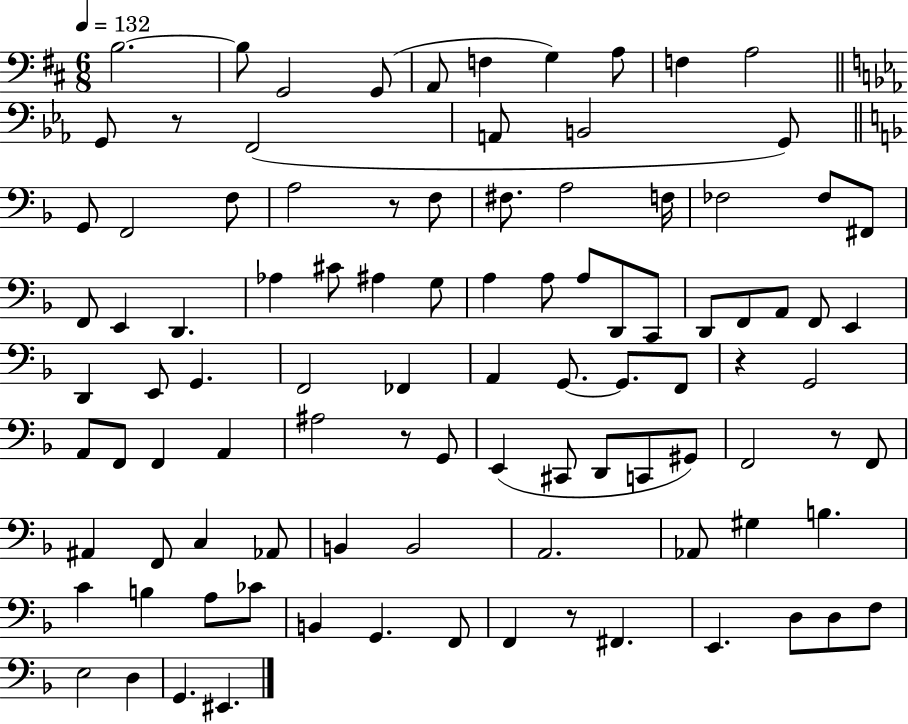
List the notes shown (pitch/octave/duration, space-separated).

B3/h. B3/e G2/h G2/e A2/e F3/q G3/q A3/e F3/q A3/h G2/e R/e F2/h A2/e B2/h G2/e G2/e F2/h F3/e A3/h R/e F3/e F#3/e. A3/h F3/s Fb3/h Fb3/e F#2/e F2/e E2/q D2/q. Ab3/q C#4/e A#3/q G3/e A3/q A3/e A3/e D2/e C2/e D2/e F2/e A2/e F2/e E2/q D2/q E2/e G2/q. F2/h Fb2/q A2/q G2/e. G2/e. F2/e R/q G2/h A2/e F2/e F2/q A2/q A#3/h R/e G2/e E2/q C#2/e D2/e C2/e G#2/e F2/h R/e F2/e A#2/q F2/e C3/q Ab2/e B2/q B2/h A2/h. Ab2/e G#3/q B3/q. C4/q B3/q A3/e Cb4/e B2/q G2/q. F2/e F2/q R/e F#2/q. E2/q. D3/e D3/e F3/e E3/h D3/q G2/q. E#2/q.